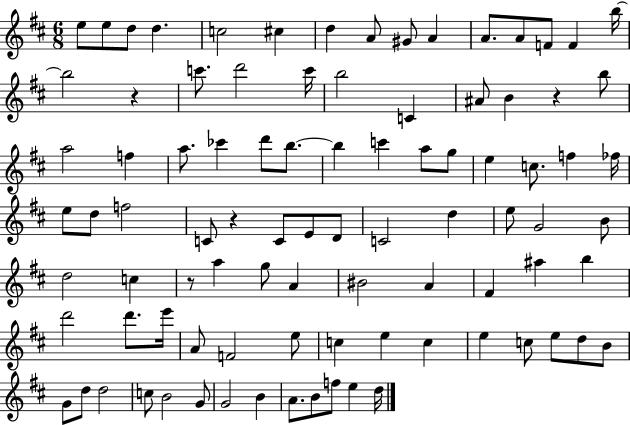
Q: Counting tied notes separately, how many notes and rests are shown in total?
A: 91